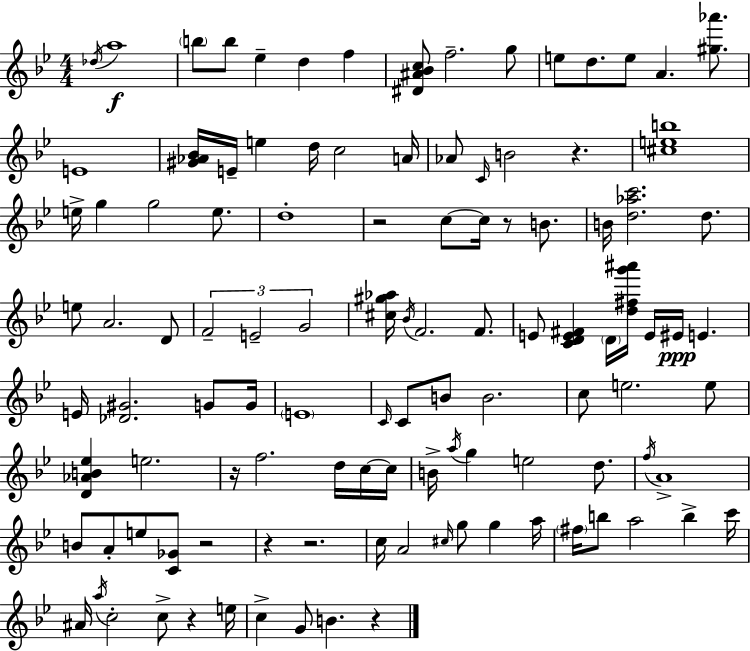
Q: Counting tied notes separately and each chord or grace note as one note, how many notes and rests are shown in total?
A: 111